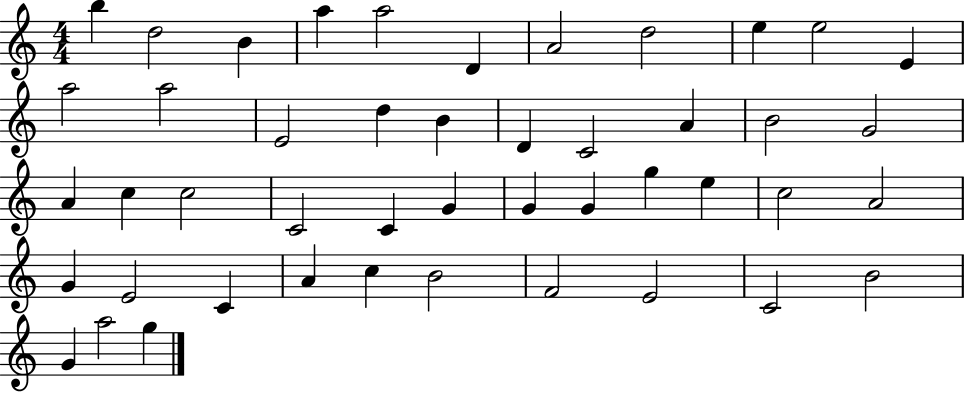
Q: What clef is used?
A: treble